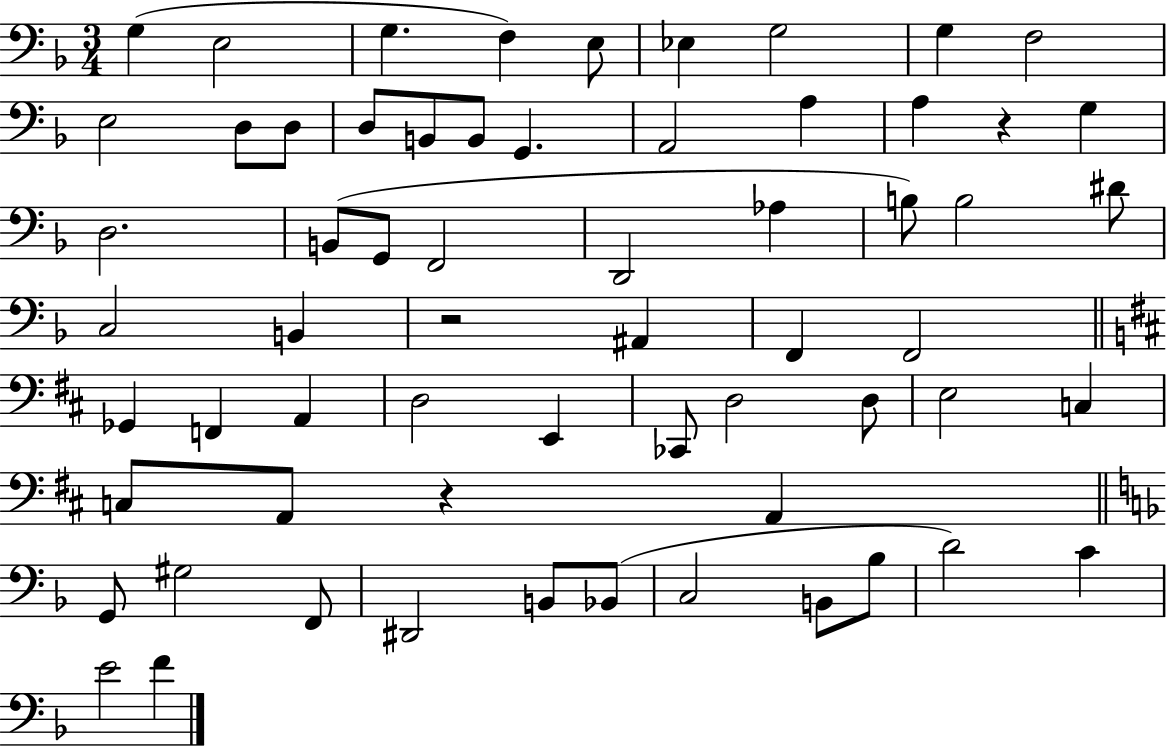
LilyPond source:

{
  \clef bass
  \numericTimeSignature
  \time 3/4
  \key f \major
  g4( e2 | g4. f4) e8 | ees4 g2 | g4 f2 | \break e2 d8 d8 | d8 b,8 b,8 g,4. | a,2 a4 | a4 r4 g4 | \break d2. | b,8( g,8 f,2 | d,2 aes4 | b8) b2 dis'8 | \break c2 b,4 | r2 ais,4 | f,4 f,2 | \bar "||" \break \key b \minor ges,4 f,4 a,4 | d2 e,4 | ces,8 d2 d8 | e2 c4 | \break c8 a,8 r4 a,4 | \bar "||" \break \key f \major g,8 gis2 f,8 | dis,2 b,8 bes,8( | c2 b,8 bes8 | d'2) c'4 | \break e'2 f'4 | \bar "|."
}